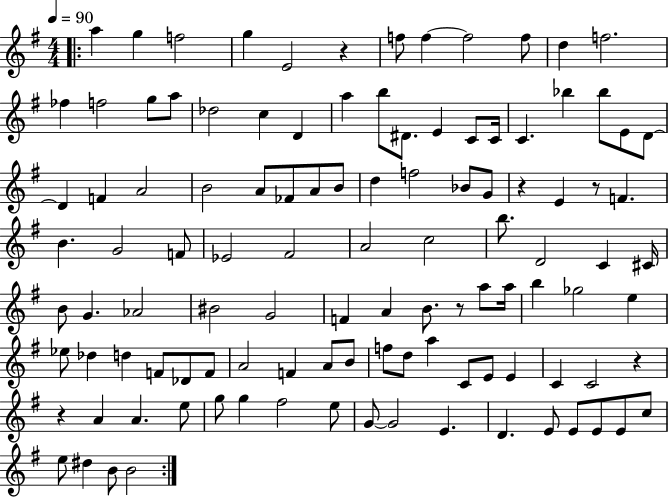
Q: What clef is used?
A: treble